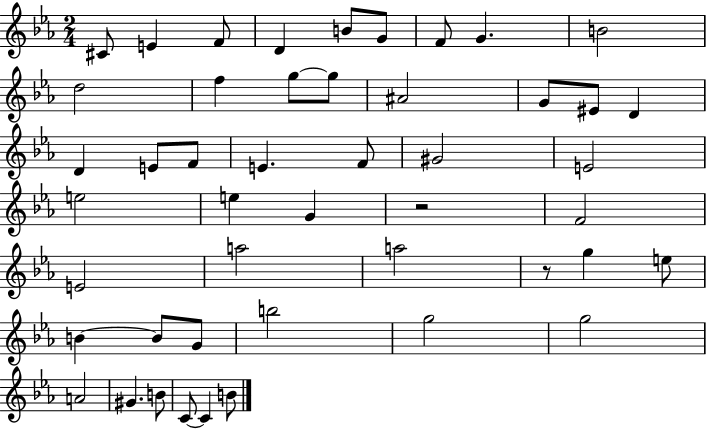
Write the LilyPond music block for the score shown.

{
  \clef treble
  \numericTimeSignature
  \time 2/4
  \key ees \major
  cis'8 e'4 f'8 | d'4 b'8 g'8 | f'8 g'4. | b'2 | \break d''2 | f''4 g''8~ g''8 | ais'2 | g'8 eis'8 d'4 | \break d'4 e'8 f'8 | e'4. f'8 | gis'2 | e'2 | \break e''2 | e''4 g'4 | r2 | f'2 | \break e'2 | a''2 | a''2 | r8 g''4 e''8 | \break b'4~ b'8 g'8 | b''2 | g''2 | g''2 | \break a'2 | gis'4. b'8 | c'8~ c'4 b'8 | \bar "|."
}